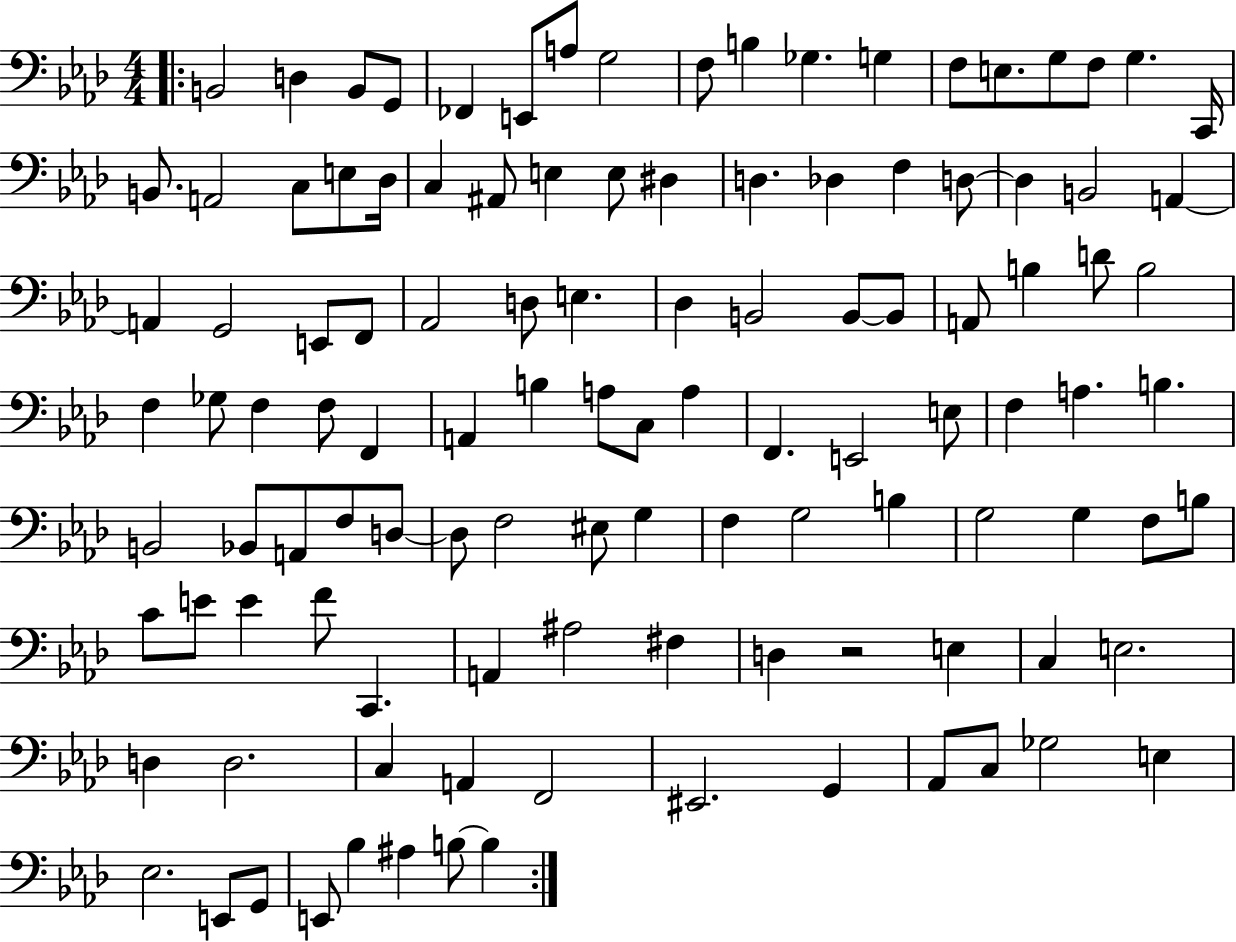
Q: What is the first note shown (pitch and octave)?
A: B2